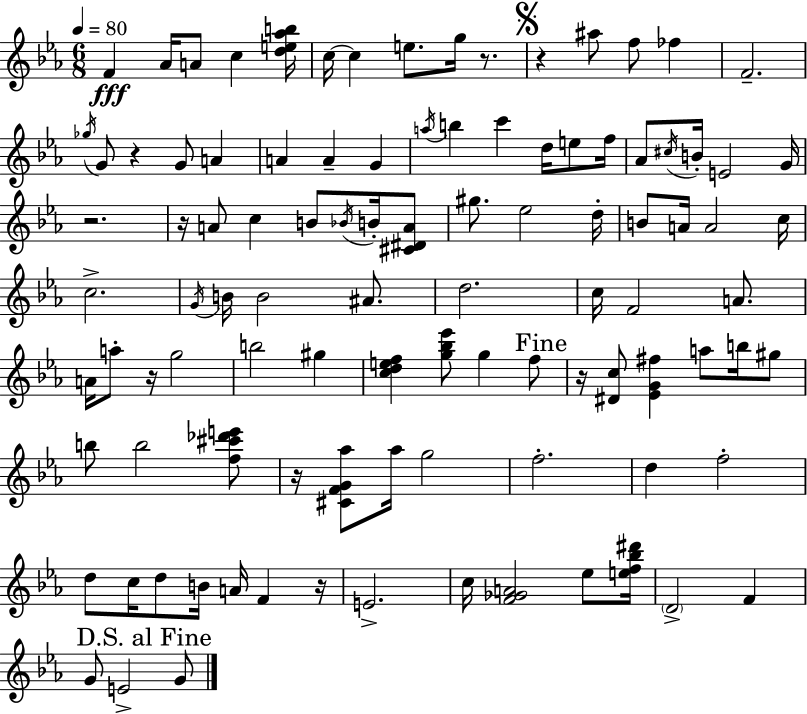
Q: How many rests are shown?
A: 9